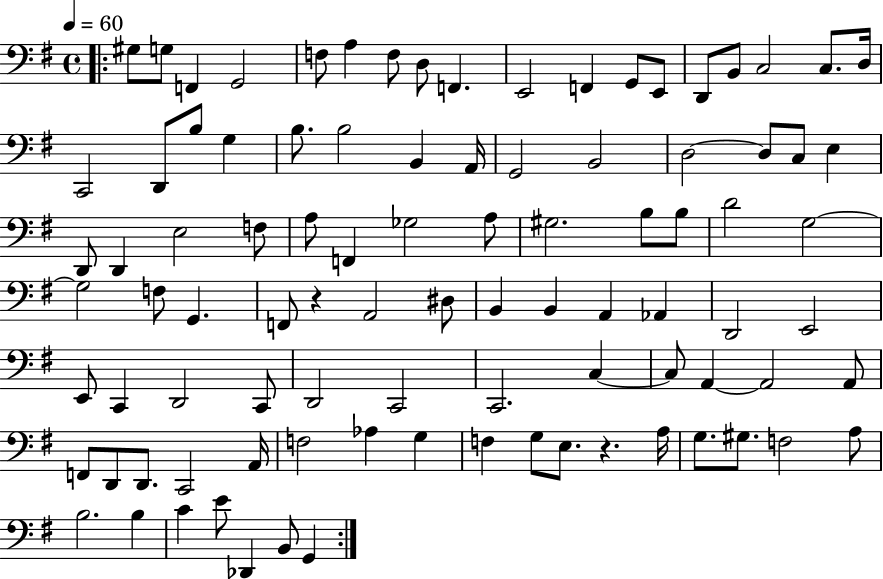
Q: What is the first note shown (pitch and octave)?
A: G#3